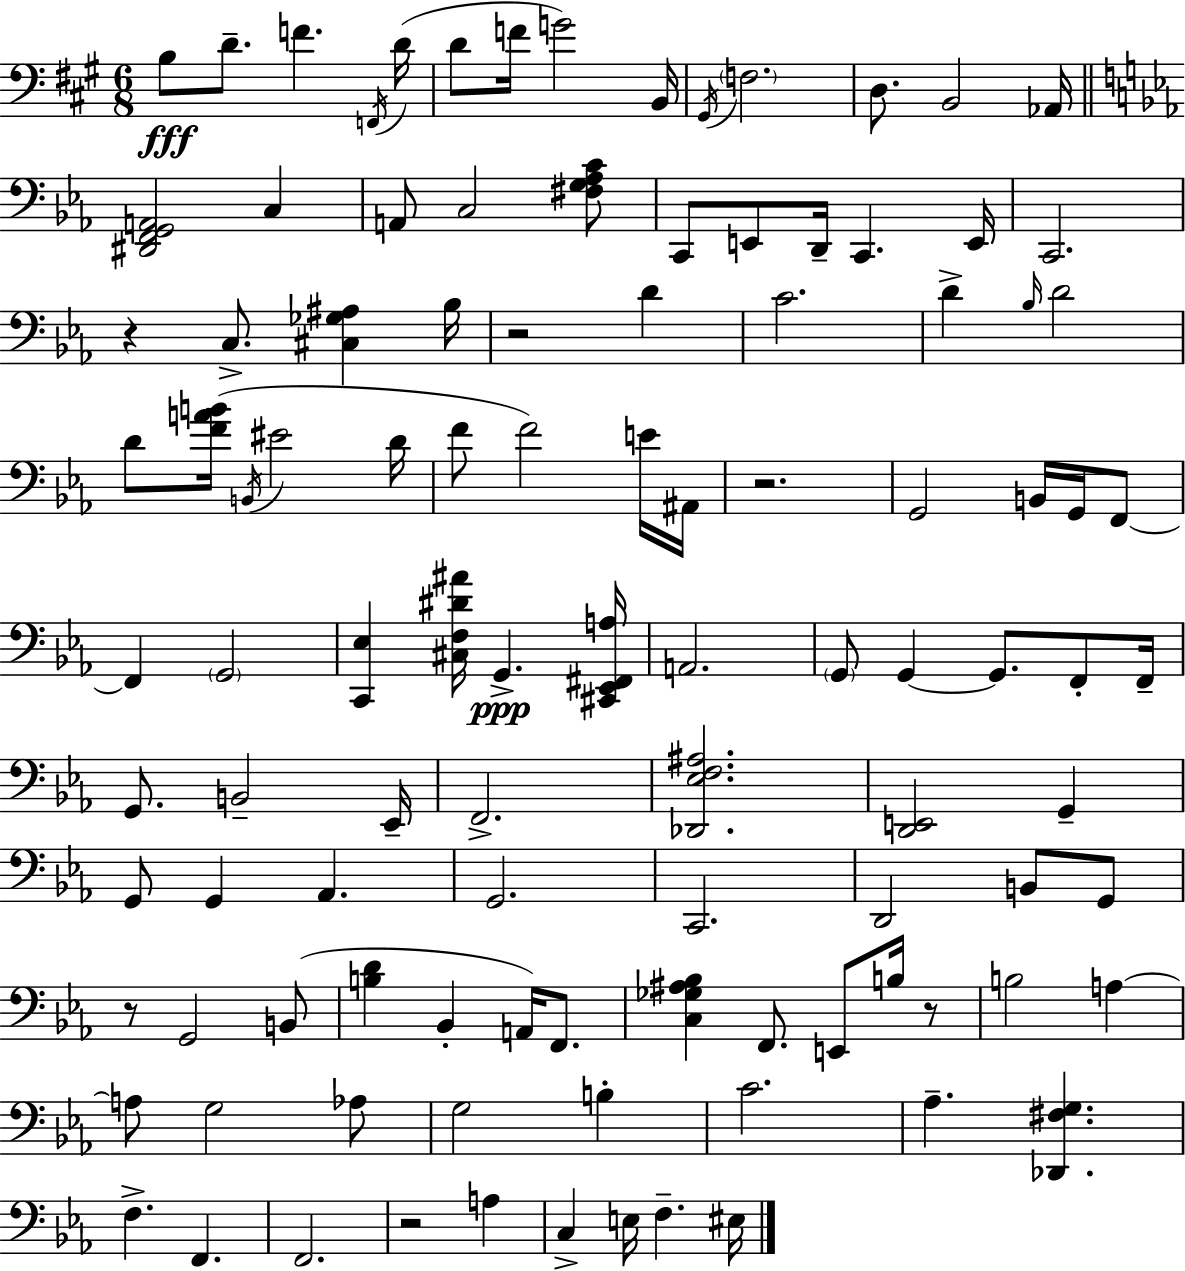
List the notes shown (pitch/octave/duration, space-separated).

B3/e D4/e. F4/q. {F2/s} D4/s D4/e F4/s G4/h B2/s {G#2/s} F3/h. D3/e. B2/h Ab2/s [D#2,F2,G2,A2]/h C3/q A2/e C3/h [F#3,G3,Ab3,C4]/e C2/e E2/e D2/s C2/q. E2/s C2/h. R/q C3/e. [C#3,Gb3,A#3]/q Bb3/s R/h D4/q C4/h. D4/q {Bb3/s} D4/h D4/e [F4,A4,B4]/s {B2/s} E#4/h D4/s F4/e F4/h E4/s A#2/s R/h. G2/h B2/s G2/s F2/e F2/q G2/h [C2,Eb3]/q [C#3,F3,D#4,A#4]/s G2/q. [C#2,Eb2,F#2,A3]/s A2/h. G2/e G2/q G2/e. F2/e F2/s G2/e. B2/h Eb2/s F2/h. [Db2,Eb3,F3,A#3]/h. [D2,E2]/h G2/q G2/e G2/q Ab2/q. G2/h. C2/h. D2/h B2/e G2/e R/e G2/h B2/e [B3,D4]/q Bb2/q A2/s F2/e. [C3,Gb3,A#3,Bb3]/q F2/e. E2/e B3/s R/e B3/h A3/q A3/e G3/h Ab3/e G3/h B3/q C4/h. Ab3/q. [Db2,F#3,G3]/q. F3/q. F2/q. F2/h. R/h A3/q C3/q E3/s F3/q. E#3/s